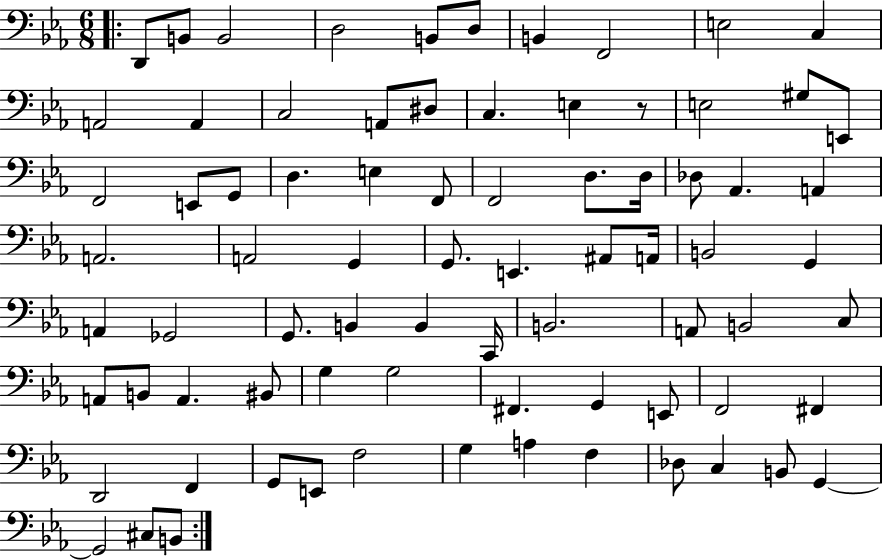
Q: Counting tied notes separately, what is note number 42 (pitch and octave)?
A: A2